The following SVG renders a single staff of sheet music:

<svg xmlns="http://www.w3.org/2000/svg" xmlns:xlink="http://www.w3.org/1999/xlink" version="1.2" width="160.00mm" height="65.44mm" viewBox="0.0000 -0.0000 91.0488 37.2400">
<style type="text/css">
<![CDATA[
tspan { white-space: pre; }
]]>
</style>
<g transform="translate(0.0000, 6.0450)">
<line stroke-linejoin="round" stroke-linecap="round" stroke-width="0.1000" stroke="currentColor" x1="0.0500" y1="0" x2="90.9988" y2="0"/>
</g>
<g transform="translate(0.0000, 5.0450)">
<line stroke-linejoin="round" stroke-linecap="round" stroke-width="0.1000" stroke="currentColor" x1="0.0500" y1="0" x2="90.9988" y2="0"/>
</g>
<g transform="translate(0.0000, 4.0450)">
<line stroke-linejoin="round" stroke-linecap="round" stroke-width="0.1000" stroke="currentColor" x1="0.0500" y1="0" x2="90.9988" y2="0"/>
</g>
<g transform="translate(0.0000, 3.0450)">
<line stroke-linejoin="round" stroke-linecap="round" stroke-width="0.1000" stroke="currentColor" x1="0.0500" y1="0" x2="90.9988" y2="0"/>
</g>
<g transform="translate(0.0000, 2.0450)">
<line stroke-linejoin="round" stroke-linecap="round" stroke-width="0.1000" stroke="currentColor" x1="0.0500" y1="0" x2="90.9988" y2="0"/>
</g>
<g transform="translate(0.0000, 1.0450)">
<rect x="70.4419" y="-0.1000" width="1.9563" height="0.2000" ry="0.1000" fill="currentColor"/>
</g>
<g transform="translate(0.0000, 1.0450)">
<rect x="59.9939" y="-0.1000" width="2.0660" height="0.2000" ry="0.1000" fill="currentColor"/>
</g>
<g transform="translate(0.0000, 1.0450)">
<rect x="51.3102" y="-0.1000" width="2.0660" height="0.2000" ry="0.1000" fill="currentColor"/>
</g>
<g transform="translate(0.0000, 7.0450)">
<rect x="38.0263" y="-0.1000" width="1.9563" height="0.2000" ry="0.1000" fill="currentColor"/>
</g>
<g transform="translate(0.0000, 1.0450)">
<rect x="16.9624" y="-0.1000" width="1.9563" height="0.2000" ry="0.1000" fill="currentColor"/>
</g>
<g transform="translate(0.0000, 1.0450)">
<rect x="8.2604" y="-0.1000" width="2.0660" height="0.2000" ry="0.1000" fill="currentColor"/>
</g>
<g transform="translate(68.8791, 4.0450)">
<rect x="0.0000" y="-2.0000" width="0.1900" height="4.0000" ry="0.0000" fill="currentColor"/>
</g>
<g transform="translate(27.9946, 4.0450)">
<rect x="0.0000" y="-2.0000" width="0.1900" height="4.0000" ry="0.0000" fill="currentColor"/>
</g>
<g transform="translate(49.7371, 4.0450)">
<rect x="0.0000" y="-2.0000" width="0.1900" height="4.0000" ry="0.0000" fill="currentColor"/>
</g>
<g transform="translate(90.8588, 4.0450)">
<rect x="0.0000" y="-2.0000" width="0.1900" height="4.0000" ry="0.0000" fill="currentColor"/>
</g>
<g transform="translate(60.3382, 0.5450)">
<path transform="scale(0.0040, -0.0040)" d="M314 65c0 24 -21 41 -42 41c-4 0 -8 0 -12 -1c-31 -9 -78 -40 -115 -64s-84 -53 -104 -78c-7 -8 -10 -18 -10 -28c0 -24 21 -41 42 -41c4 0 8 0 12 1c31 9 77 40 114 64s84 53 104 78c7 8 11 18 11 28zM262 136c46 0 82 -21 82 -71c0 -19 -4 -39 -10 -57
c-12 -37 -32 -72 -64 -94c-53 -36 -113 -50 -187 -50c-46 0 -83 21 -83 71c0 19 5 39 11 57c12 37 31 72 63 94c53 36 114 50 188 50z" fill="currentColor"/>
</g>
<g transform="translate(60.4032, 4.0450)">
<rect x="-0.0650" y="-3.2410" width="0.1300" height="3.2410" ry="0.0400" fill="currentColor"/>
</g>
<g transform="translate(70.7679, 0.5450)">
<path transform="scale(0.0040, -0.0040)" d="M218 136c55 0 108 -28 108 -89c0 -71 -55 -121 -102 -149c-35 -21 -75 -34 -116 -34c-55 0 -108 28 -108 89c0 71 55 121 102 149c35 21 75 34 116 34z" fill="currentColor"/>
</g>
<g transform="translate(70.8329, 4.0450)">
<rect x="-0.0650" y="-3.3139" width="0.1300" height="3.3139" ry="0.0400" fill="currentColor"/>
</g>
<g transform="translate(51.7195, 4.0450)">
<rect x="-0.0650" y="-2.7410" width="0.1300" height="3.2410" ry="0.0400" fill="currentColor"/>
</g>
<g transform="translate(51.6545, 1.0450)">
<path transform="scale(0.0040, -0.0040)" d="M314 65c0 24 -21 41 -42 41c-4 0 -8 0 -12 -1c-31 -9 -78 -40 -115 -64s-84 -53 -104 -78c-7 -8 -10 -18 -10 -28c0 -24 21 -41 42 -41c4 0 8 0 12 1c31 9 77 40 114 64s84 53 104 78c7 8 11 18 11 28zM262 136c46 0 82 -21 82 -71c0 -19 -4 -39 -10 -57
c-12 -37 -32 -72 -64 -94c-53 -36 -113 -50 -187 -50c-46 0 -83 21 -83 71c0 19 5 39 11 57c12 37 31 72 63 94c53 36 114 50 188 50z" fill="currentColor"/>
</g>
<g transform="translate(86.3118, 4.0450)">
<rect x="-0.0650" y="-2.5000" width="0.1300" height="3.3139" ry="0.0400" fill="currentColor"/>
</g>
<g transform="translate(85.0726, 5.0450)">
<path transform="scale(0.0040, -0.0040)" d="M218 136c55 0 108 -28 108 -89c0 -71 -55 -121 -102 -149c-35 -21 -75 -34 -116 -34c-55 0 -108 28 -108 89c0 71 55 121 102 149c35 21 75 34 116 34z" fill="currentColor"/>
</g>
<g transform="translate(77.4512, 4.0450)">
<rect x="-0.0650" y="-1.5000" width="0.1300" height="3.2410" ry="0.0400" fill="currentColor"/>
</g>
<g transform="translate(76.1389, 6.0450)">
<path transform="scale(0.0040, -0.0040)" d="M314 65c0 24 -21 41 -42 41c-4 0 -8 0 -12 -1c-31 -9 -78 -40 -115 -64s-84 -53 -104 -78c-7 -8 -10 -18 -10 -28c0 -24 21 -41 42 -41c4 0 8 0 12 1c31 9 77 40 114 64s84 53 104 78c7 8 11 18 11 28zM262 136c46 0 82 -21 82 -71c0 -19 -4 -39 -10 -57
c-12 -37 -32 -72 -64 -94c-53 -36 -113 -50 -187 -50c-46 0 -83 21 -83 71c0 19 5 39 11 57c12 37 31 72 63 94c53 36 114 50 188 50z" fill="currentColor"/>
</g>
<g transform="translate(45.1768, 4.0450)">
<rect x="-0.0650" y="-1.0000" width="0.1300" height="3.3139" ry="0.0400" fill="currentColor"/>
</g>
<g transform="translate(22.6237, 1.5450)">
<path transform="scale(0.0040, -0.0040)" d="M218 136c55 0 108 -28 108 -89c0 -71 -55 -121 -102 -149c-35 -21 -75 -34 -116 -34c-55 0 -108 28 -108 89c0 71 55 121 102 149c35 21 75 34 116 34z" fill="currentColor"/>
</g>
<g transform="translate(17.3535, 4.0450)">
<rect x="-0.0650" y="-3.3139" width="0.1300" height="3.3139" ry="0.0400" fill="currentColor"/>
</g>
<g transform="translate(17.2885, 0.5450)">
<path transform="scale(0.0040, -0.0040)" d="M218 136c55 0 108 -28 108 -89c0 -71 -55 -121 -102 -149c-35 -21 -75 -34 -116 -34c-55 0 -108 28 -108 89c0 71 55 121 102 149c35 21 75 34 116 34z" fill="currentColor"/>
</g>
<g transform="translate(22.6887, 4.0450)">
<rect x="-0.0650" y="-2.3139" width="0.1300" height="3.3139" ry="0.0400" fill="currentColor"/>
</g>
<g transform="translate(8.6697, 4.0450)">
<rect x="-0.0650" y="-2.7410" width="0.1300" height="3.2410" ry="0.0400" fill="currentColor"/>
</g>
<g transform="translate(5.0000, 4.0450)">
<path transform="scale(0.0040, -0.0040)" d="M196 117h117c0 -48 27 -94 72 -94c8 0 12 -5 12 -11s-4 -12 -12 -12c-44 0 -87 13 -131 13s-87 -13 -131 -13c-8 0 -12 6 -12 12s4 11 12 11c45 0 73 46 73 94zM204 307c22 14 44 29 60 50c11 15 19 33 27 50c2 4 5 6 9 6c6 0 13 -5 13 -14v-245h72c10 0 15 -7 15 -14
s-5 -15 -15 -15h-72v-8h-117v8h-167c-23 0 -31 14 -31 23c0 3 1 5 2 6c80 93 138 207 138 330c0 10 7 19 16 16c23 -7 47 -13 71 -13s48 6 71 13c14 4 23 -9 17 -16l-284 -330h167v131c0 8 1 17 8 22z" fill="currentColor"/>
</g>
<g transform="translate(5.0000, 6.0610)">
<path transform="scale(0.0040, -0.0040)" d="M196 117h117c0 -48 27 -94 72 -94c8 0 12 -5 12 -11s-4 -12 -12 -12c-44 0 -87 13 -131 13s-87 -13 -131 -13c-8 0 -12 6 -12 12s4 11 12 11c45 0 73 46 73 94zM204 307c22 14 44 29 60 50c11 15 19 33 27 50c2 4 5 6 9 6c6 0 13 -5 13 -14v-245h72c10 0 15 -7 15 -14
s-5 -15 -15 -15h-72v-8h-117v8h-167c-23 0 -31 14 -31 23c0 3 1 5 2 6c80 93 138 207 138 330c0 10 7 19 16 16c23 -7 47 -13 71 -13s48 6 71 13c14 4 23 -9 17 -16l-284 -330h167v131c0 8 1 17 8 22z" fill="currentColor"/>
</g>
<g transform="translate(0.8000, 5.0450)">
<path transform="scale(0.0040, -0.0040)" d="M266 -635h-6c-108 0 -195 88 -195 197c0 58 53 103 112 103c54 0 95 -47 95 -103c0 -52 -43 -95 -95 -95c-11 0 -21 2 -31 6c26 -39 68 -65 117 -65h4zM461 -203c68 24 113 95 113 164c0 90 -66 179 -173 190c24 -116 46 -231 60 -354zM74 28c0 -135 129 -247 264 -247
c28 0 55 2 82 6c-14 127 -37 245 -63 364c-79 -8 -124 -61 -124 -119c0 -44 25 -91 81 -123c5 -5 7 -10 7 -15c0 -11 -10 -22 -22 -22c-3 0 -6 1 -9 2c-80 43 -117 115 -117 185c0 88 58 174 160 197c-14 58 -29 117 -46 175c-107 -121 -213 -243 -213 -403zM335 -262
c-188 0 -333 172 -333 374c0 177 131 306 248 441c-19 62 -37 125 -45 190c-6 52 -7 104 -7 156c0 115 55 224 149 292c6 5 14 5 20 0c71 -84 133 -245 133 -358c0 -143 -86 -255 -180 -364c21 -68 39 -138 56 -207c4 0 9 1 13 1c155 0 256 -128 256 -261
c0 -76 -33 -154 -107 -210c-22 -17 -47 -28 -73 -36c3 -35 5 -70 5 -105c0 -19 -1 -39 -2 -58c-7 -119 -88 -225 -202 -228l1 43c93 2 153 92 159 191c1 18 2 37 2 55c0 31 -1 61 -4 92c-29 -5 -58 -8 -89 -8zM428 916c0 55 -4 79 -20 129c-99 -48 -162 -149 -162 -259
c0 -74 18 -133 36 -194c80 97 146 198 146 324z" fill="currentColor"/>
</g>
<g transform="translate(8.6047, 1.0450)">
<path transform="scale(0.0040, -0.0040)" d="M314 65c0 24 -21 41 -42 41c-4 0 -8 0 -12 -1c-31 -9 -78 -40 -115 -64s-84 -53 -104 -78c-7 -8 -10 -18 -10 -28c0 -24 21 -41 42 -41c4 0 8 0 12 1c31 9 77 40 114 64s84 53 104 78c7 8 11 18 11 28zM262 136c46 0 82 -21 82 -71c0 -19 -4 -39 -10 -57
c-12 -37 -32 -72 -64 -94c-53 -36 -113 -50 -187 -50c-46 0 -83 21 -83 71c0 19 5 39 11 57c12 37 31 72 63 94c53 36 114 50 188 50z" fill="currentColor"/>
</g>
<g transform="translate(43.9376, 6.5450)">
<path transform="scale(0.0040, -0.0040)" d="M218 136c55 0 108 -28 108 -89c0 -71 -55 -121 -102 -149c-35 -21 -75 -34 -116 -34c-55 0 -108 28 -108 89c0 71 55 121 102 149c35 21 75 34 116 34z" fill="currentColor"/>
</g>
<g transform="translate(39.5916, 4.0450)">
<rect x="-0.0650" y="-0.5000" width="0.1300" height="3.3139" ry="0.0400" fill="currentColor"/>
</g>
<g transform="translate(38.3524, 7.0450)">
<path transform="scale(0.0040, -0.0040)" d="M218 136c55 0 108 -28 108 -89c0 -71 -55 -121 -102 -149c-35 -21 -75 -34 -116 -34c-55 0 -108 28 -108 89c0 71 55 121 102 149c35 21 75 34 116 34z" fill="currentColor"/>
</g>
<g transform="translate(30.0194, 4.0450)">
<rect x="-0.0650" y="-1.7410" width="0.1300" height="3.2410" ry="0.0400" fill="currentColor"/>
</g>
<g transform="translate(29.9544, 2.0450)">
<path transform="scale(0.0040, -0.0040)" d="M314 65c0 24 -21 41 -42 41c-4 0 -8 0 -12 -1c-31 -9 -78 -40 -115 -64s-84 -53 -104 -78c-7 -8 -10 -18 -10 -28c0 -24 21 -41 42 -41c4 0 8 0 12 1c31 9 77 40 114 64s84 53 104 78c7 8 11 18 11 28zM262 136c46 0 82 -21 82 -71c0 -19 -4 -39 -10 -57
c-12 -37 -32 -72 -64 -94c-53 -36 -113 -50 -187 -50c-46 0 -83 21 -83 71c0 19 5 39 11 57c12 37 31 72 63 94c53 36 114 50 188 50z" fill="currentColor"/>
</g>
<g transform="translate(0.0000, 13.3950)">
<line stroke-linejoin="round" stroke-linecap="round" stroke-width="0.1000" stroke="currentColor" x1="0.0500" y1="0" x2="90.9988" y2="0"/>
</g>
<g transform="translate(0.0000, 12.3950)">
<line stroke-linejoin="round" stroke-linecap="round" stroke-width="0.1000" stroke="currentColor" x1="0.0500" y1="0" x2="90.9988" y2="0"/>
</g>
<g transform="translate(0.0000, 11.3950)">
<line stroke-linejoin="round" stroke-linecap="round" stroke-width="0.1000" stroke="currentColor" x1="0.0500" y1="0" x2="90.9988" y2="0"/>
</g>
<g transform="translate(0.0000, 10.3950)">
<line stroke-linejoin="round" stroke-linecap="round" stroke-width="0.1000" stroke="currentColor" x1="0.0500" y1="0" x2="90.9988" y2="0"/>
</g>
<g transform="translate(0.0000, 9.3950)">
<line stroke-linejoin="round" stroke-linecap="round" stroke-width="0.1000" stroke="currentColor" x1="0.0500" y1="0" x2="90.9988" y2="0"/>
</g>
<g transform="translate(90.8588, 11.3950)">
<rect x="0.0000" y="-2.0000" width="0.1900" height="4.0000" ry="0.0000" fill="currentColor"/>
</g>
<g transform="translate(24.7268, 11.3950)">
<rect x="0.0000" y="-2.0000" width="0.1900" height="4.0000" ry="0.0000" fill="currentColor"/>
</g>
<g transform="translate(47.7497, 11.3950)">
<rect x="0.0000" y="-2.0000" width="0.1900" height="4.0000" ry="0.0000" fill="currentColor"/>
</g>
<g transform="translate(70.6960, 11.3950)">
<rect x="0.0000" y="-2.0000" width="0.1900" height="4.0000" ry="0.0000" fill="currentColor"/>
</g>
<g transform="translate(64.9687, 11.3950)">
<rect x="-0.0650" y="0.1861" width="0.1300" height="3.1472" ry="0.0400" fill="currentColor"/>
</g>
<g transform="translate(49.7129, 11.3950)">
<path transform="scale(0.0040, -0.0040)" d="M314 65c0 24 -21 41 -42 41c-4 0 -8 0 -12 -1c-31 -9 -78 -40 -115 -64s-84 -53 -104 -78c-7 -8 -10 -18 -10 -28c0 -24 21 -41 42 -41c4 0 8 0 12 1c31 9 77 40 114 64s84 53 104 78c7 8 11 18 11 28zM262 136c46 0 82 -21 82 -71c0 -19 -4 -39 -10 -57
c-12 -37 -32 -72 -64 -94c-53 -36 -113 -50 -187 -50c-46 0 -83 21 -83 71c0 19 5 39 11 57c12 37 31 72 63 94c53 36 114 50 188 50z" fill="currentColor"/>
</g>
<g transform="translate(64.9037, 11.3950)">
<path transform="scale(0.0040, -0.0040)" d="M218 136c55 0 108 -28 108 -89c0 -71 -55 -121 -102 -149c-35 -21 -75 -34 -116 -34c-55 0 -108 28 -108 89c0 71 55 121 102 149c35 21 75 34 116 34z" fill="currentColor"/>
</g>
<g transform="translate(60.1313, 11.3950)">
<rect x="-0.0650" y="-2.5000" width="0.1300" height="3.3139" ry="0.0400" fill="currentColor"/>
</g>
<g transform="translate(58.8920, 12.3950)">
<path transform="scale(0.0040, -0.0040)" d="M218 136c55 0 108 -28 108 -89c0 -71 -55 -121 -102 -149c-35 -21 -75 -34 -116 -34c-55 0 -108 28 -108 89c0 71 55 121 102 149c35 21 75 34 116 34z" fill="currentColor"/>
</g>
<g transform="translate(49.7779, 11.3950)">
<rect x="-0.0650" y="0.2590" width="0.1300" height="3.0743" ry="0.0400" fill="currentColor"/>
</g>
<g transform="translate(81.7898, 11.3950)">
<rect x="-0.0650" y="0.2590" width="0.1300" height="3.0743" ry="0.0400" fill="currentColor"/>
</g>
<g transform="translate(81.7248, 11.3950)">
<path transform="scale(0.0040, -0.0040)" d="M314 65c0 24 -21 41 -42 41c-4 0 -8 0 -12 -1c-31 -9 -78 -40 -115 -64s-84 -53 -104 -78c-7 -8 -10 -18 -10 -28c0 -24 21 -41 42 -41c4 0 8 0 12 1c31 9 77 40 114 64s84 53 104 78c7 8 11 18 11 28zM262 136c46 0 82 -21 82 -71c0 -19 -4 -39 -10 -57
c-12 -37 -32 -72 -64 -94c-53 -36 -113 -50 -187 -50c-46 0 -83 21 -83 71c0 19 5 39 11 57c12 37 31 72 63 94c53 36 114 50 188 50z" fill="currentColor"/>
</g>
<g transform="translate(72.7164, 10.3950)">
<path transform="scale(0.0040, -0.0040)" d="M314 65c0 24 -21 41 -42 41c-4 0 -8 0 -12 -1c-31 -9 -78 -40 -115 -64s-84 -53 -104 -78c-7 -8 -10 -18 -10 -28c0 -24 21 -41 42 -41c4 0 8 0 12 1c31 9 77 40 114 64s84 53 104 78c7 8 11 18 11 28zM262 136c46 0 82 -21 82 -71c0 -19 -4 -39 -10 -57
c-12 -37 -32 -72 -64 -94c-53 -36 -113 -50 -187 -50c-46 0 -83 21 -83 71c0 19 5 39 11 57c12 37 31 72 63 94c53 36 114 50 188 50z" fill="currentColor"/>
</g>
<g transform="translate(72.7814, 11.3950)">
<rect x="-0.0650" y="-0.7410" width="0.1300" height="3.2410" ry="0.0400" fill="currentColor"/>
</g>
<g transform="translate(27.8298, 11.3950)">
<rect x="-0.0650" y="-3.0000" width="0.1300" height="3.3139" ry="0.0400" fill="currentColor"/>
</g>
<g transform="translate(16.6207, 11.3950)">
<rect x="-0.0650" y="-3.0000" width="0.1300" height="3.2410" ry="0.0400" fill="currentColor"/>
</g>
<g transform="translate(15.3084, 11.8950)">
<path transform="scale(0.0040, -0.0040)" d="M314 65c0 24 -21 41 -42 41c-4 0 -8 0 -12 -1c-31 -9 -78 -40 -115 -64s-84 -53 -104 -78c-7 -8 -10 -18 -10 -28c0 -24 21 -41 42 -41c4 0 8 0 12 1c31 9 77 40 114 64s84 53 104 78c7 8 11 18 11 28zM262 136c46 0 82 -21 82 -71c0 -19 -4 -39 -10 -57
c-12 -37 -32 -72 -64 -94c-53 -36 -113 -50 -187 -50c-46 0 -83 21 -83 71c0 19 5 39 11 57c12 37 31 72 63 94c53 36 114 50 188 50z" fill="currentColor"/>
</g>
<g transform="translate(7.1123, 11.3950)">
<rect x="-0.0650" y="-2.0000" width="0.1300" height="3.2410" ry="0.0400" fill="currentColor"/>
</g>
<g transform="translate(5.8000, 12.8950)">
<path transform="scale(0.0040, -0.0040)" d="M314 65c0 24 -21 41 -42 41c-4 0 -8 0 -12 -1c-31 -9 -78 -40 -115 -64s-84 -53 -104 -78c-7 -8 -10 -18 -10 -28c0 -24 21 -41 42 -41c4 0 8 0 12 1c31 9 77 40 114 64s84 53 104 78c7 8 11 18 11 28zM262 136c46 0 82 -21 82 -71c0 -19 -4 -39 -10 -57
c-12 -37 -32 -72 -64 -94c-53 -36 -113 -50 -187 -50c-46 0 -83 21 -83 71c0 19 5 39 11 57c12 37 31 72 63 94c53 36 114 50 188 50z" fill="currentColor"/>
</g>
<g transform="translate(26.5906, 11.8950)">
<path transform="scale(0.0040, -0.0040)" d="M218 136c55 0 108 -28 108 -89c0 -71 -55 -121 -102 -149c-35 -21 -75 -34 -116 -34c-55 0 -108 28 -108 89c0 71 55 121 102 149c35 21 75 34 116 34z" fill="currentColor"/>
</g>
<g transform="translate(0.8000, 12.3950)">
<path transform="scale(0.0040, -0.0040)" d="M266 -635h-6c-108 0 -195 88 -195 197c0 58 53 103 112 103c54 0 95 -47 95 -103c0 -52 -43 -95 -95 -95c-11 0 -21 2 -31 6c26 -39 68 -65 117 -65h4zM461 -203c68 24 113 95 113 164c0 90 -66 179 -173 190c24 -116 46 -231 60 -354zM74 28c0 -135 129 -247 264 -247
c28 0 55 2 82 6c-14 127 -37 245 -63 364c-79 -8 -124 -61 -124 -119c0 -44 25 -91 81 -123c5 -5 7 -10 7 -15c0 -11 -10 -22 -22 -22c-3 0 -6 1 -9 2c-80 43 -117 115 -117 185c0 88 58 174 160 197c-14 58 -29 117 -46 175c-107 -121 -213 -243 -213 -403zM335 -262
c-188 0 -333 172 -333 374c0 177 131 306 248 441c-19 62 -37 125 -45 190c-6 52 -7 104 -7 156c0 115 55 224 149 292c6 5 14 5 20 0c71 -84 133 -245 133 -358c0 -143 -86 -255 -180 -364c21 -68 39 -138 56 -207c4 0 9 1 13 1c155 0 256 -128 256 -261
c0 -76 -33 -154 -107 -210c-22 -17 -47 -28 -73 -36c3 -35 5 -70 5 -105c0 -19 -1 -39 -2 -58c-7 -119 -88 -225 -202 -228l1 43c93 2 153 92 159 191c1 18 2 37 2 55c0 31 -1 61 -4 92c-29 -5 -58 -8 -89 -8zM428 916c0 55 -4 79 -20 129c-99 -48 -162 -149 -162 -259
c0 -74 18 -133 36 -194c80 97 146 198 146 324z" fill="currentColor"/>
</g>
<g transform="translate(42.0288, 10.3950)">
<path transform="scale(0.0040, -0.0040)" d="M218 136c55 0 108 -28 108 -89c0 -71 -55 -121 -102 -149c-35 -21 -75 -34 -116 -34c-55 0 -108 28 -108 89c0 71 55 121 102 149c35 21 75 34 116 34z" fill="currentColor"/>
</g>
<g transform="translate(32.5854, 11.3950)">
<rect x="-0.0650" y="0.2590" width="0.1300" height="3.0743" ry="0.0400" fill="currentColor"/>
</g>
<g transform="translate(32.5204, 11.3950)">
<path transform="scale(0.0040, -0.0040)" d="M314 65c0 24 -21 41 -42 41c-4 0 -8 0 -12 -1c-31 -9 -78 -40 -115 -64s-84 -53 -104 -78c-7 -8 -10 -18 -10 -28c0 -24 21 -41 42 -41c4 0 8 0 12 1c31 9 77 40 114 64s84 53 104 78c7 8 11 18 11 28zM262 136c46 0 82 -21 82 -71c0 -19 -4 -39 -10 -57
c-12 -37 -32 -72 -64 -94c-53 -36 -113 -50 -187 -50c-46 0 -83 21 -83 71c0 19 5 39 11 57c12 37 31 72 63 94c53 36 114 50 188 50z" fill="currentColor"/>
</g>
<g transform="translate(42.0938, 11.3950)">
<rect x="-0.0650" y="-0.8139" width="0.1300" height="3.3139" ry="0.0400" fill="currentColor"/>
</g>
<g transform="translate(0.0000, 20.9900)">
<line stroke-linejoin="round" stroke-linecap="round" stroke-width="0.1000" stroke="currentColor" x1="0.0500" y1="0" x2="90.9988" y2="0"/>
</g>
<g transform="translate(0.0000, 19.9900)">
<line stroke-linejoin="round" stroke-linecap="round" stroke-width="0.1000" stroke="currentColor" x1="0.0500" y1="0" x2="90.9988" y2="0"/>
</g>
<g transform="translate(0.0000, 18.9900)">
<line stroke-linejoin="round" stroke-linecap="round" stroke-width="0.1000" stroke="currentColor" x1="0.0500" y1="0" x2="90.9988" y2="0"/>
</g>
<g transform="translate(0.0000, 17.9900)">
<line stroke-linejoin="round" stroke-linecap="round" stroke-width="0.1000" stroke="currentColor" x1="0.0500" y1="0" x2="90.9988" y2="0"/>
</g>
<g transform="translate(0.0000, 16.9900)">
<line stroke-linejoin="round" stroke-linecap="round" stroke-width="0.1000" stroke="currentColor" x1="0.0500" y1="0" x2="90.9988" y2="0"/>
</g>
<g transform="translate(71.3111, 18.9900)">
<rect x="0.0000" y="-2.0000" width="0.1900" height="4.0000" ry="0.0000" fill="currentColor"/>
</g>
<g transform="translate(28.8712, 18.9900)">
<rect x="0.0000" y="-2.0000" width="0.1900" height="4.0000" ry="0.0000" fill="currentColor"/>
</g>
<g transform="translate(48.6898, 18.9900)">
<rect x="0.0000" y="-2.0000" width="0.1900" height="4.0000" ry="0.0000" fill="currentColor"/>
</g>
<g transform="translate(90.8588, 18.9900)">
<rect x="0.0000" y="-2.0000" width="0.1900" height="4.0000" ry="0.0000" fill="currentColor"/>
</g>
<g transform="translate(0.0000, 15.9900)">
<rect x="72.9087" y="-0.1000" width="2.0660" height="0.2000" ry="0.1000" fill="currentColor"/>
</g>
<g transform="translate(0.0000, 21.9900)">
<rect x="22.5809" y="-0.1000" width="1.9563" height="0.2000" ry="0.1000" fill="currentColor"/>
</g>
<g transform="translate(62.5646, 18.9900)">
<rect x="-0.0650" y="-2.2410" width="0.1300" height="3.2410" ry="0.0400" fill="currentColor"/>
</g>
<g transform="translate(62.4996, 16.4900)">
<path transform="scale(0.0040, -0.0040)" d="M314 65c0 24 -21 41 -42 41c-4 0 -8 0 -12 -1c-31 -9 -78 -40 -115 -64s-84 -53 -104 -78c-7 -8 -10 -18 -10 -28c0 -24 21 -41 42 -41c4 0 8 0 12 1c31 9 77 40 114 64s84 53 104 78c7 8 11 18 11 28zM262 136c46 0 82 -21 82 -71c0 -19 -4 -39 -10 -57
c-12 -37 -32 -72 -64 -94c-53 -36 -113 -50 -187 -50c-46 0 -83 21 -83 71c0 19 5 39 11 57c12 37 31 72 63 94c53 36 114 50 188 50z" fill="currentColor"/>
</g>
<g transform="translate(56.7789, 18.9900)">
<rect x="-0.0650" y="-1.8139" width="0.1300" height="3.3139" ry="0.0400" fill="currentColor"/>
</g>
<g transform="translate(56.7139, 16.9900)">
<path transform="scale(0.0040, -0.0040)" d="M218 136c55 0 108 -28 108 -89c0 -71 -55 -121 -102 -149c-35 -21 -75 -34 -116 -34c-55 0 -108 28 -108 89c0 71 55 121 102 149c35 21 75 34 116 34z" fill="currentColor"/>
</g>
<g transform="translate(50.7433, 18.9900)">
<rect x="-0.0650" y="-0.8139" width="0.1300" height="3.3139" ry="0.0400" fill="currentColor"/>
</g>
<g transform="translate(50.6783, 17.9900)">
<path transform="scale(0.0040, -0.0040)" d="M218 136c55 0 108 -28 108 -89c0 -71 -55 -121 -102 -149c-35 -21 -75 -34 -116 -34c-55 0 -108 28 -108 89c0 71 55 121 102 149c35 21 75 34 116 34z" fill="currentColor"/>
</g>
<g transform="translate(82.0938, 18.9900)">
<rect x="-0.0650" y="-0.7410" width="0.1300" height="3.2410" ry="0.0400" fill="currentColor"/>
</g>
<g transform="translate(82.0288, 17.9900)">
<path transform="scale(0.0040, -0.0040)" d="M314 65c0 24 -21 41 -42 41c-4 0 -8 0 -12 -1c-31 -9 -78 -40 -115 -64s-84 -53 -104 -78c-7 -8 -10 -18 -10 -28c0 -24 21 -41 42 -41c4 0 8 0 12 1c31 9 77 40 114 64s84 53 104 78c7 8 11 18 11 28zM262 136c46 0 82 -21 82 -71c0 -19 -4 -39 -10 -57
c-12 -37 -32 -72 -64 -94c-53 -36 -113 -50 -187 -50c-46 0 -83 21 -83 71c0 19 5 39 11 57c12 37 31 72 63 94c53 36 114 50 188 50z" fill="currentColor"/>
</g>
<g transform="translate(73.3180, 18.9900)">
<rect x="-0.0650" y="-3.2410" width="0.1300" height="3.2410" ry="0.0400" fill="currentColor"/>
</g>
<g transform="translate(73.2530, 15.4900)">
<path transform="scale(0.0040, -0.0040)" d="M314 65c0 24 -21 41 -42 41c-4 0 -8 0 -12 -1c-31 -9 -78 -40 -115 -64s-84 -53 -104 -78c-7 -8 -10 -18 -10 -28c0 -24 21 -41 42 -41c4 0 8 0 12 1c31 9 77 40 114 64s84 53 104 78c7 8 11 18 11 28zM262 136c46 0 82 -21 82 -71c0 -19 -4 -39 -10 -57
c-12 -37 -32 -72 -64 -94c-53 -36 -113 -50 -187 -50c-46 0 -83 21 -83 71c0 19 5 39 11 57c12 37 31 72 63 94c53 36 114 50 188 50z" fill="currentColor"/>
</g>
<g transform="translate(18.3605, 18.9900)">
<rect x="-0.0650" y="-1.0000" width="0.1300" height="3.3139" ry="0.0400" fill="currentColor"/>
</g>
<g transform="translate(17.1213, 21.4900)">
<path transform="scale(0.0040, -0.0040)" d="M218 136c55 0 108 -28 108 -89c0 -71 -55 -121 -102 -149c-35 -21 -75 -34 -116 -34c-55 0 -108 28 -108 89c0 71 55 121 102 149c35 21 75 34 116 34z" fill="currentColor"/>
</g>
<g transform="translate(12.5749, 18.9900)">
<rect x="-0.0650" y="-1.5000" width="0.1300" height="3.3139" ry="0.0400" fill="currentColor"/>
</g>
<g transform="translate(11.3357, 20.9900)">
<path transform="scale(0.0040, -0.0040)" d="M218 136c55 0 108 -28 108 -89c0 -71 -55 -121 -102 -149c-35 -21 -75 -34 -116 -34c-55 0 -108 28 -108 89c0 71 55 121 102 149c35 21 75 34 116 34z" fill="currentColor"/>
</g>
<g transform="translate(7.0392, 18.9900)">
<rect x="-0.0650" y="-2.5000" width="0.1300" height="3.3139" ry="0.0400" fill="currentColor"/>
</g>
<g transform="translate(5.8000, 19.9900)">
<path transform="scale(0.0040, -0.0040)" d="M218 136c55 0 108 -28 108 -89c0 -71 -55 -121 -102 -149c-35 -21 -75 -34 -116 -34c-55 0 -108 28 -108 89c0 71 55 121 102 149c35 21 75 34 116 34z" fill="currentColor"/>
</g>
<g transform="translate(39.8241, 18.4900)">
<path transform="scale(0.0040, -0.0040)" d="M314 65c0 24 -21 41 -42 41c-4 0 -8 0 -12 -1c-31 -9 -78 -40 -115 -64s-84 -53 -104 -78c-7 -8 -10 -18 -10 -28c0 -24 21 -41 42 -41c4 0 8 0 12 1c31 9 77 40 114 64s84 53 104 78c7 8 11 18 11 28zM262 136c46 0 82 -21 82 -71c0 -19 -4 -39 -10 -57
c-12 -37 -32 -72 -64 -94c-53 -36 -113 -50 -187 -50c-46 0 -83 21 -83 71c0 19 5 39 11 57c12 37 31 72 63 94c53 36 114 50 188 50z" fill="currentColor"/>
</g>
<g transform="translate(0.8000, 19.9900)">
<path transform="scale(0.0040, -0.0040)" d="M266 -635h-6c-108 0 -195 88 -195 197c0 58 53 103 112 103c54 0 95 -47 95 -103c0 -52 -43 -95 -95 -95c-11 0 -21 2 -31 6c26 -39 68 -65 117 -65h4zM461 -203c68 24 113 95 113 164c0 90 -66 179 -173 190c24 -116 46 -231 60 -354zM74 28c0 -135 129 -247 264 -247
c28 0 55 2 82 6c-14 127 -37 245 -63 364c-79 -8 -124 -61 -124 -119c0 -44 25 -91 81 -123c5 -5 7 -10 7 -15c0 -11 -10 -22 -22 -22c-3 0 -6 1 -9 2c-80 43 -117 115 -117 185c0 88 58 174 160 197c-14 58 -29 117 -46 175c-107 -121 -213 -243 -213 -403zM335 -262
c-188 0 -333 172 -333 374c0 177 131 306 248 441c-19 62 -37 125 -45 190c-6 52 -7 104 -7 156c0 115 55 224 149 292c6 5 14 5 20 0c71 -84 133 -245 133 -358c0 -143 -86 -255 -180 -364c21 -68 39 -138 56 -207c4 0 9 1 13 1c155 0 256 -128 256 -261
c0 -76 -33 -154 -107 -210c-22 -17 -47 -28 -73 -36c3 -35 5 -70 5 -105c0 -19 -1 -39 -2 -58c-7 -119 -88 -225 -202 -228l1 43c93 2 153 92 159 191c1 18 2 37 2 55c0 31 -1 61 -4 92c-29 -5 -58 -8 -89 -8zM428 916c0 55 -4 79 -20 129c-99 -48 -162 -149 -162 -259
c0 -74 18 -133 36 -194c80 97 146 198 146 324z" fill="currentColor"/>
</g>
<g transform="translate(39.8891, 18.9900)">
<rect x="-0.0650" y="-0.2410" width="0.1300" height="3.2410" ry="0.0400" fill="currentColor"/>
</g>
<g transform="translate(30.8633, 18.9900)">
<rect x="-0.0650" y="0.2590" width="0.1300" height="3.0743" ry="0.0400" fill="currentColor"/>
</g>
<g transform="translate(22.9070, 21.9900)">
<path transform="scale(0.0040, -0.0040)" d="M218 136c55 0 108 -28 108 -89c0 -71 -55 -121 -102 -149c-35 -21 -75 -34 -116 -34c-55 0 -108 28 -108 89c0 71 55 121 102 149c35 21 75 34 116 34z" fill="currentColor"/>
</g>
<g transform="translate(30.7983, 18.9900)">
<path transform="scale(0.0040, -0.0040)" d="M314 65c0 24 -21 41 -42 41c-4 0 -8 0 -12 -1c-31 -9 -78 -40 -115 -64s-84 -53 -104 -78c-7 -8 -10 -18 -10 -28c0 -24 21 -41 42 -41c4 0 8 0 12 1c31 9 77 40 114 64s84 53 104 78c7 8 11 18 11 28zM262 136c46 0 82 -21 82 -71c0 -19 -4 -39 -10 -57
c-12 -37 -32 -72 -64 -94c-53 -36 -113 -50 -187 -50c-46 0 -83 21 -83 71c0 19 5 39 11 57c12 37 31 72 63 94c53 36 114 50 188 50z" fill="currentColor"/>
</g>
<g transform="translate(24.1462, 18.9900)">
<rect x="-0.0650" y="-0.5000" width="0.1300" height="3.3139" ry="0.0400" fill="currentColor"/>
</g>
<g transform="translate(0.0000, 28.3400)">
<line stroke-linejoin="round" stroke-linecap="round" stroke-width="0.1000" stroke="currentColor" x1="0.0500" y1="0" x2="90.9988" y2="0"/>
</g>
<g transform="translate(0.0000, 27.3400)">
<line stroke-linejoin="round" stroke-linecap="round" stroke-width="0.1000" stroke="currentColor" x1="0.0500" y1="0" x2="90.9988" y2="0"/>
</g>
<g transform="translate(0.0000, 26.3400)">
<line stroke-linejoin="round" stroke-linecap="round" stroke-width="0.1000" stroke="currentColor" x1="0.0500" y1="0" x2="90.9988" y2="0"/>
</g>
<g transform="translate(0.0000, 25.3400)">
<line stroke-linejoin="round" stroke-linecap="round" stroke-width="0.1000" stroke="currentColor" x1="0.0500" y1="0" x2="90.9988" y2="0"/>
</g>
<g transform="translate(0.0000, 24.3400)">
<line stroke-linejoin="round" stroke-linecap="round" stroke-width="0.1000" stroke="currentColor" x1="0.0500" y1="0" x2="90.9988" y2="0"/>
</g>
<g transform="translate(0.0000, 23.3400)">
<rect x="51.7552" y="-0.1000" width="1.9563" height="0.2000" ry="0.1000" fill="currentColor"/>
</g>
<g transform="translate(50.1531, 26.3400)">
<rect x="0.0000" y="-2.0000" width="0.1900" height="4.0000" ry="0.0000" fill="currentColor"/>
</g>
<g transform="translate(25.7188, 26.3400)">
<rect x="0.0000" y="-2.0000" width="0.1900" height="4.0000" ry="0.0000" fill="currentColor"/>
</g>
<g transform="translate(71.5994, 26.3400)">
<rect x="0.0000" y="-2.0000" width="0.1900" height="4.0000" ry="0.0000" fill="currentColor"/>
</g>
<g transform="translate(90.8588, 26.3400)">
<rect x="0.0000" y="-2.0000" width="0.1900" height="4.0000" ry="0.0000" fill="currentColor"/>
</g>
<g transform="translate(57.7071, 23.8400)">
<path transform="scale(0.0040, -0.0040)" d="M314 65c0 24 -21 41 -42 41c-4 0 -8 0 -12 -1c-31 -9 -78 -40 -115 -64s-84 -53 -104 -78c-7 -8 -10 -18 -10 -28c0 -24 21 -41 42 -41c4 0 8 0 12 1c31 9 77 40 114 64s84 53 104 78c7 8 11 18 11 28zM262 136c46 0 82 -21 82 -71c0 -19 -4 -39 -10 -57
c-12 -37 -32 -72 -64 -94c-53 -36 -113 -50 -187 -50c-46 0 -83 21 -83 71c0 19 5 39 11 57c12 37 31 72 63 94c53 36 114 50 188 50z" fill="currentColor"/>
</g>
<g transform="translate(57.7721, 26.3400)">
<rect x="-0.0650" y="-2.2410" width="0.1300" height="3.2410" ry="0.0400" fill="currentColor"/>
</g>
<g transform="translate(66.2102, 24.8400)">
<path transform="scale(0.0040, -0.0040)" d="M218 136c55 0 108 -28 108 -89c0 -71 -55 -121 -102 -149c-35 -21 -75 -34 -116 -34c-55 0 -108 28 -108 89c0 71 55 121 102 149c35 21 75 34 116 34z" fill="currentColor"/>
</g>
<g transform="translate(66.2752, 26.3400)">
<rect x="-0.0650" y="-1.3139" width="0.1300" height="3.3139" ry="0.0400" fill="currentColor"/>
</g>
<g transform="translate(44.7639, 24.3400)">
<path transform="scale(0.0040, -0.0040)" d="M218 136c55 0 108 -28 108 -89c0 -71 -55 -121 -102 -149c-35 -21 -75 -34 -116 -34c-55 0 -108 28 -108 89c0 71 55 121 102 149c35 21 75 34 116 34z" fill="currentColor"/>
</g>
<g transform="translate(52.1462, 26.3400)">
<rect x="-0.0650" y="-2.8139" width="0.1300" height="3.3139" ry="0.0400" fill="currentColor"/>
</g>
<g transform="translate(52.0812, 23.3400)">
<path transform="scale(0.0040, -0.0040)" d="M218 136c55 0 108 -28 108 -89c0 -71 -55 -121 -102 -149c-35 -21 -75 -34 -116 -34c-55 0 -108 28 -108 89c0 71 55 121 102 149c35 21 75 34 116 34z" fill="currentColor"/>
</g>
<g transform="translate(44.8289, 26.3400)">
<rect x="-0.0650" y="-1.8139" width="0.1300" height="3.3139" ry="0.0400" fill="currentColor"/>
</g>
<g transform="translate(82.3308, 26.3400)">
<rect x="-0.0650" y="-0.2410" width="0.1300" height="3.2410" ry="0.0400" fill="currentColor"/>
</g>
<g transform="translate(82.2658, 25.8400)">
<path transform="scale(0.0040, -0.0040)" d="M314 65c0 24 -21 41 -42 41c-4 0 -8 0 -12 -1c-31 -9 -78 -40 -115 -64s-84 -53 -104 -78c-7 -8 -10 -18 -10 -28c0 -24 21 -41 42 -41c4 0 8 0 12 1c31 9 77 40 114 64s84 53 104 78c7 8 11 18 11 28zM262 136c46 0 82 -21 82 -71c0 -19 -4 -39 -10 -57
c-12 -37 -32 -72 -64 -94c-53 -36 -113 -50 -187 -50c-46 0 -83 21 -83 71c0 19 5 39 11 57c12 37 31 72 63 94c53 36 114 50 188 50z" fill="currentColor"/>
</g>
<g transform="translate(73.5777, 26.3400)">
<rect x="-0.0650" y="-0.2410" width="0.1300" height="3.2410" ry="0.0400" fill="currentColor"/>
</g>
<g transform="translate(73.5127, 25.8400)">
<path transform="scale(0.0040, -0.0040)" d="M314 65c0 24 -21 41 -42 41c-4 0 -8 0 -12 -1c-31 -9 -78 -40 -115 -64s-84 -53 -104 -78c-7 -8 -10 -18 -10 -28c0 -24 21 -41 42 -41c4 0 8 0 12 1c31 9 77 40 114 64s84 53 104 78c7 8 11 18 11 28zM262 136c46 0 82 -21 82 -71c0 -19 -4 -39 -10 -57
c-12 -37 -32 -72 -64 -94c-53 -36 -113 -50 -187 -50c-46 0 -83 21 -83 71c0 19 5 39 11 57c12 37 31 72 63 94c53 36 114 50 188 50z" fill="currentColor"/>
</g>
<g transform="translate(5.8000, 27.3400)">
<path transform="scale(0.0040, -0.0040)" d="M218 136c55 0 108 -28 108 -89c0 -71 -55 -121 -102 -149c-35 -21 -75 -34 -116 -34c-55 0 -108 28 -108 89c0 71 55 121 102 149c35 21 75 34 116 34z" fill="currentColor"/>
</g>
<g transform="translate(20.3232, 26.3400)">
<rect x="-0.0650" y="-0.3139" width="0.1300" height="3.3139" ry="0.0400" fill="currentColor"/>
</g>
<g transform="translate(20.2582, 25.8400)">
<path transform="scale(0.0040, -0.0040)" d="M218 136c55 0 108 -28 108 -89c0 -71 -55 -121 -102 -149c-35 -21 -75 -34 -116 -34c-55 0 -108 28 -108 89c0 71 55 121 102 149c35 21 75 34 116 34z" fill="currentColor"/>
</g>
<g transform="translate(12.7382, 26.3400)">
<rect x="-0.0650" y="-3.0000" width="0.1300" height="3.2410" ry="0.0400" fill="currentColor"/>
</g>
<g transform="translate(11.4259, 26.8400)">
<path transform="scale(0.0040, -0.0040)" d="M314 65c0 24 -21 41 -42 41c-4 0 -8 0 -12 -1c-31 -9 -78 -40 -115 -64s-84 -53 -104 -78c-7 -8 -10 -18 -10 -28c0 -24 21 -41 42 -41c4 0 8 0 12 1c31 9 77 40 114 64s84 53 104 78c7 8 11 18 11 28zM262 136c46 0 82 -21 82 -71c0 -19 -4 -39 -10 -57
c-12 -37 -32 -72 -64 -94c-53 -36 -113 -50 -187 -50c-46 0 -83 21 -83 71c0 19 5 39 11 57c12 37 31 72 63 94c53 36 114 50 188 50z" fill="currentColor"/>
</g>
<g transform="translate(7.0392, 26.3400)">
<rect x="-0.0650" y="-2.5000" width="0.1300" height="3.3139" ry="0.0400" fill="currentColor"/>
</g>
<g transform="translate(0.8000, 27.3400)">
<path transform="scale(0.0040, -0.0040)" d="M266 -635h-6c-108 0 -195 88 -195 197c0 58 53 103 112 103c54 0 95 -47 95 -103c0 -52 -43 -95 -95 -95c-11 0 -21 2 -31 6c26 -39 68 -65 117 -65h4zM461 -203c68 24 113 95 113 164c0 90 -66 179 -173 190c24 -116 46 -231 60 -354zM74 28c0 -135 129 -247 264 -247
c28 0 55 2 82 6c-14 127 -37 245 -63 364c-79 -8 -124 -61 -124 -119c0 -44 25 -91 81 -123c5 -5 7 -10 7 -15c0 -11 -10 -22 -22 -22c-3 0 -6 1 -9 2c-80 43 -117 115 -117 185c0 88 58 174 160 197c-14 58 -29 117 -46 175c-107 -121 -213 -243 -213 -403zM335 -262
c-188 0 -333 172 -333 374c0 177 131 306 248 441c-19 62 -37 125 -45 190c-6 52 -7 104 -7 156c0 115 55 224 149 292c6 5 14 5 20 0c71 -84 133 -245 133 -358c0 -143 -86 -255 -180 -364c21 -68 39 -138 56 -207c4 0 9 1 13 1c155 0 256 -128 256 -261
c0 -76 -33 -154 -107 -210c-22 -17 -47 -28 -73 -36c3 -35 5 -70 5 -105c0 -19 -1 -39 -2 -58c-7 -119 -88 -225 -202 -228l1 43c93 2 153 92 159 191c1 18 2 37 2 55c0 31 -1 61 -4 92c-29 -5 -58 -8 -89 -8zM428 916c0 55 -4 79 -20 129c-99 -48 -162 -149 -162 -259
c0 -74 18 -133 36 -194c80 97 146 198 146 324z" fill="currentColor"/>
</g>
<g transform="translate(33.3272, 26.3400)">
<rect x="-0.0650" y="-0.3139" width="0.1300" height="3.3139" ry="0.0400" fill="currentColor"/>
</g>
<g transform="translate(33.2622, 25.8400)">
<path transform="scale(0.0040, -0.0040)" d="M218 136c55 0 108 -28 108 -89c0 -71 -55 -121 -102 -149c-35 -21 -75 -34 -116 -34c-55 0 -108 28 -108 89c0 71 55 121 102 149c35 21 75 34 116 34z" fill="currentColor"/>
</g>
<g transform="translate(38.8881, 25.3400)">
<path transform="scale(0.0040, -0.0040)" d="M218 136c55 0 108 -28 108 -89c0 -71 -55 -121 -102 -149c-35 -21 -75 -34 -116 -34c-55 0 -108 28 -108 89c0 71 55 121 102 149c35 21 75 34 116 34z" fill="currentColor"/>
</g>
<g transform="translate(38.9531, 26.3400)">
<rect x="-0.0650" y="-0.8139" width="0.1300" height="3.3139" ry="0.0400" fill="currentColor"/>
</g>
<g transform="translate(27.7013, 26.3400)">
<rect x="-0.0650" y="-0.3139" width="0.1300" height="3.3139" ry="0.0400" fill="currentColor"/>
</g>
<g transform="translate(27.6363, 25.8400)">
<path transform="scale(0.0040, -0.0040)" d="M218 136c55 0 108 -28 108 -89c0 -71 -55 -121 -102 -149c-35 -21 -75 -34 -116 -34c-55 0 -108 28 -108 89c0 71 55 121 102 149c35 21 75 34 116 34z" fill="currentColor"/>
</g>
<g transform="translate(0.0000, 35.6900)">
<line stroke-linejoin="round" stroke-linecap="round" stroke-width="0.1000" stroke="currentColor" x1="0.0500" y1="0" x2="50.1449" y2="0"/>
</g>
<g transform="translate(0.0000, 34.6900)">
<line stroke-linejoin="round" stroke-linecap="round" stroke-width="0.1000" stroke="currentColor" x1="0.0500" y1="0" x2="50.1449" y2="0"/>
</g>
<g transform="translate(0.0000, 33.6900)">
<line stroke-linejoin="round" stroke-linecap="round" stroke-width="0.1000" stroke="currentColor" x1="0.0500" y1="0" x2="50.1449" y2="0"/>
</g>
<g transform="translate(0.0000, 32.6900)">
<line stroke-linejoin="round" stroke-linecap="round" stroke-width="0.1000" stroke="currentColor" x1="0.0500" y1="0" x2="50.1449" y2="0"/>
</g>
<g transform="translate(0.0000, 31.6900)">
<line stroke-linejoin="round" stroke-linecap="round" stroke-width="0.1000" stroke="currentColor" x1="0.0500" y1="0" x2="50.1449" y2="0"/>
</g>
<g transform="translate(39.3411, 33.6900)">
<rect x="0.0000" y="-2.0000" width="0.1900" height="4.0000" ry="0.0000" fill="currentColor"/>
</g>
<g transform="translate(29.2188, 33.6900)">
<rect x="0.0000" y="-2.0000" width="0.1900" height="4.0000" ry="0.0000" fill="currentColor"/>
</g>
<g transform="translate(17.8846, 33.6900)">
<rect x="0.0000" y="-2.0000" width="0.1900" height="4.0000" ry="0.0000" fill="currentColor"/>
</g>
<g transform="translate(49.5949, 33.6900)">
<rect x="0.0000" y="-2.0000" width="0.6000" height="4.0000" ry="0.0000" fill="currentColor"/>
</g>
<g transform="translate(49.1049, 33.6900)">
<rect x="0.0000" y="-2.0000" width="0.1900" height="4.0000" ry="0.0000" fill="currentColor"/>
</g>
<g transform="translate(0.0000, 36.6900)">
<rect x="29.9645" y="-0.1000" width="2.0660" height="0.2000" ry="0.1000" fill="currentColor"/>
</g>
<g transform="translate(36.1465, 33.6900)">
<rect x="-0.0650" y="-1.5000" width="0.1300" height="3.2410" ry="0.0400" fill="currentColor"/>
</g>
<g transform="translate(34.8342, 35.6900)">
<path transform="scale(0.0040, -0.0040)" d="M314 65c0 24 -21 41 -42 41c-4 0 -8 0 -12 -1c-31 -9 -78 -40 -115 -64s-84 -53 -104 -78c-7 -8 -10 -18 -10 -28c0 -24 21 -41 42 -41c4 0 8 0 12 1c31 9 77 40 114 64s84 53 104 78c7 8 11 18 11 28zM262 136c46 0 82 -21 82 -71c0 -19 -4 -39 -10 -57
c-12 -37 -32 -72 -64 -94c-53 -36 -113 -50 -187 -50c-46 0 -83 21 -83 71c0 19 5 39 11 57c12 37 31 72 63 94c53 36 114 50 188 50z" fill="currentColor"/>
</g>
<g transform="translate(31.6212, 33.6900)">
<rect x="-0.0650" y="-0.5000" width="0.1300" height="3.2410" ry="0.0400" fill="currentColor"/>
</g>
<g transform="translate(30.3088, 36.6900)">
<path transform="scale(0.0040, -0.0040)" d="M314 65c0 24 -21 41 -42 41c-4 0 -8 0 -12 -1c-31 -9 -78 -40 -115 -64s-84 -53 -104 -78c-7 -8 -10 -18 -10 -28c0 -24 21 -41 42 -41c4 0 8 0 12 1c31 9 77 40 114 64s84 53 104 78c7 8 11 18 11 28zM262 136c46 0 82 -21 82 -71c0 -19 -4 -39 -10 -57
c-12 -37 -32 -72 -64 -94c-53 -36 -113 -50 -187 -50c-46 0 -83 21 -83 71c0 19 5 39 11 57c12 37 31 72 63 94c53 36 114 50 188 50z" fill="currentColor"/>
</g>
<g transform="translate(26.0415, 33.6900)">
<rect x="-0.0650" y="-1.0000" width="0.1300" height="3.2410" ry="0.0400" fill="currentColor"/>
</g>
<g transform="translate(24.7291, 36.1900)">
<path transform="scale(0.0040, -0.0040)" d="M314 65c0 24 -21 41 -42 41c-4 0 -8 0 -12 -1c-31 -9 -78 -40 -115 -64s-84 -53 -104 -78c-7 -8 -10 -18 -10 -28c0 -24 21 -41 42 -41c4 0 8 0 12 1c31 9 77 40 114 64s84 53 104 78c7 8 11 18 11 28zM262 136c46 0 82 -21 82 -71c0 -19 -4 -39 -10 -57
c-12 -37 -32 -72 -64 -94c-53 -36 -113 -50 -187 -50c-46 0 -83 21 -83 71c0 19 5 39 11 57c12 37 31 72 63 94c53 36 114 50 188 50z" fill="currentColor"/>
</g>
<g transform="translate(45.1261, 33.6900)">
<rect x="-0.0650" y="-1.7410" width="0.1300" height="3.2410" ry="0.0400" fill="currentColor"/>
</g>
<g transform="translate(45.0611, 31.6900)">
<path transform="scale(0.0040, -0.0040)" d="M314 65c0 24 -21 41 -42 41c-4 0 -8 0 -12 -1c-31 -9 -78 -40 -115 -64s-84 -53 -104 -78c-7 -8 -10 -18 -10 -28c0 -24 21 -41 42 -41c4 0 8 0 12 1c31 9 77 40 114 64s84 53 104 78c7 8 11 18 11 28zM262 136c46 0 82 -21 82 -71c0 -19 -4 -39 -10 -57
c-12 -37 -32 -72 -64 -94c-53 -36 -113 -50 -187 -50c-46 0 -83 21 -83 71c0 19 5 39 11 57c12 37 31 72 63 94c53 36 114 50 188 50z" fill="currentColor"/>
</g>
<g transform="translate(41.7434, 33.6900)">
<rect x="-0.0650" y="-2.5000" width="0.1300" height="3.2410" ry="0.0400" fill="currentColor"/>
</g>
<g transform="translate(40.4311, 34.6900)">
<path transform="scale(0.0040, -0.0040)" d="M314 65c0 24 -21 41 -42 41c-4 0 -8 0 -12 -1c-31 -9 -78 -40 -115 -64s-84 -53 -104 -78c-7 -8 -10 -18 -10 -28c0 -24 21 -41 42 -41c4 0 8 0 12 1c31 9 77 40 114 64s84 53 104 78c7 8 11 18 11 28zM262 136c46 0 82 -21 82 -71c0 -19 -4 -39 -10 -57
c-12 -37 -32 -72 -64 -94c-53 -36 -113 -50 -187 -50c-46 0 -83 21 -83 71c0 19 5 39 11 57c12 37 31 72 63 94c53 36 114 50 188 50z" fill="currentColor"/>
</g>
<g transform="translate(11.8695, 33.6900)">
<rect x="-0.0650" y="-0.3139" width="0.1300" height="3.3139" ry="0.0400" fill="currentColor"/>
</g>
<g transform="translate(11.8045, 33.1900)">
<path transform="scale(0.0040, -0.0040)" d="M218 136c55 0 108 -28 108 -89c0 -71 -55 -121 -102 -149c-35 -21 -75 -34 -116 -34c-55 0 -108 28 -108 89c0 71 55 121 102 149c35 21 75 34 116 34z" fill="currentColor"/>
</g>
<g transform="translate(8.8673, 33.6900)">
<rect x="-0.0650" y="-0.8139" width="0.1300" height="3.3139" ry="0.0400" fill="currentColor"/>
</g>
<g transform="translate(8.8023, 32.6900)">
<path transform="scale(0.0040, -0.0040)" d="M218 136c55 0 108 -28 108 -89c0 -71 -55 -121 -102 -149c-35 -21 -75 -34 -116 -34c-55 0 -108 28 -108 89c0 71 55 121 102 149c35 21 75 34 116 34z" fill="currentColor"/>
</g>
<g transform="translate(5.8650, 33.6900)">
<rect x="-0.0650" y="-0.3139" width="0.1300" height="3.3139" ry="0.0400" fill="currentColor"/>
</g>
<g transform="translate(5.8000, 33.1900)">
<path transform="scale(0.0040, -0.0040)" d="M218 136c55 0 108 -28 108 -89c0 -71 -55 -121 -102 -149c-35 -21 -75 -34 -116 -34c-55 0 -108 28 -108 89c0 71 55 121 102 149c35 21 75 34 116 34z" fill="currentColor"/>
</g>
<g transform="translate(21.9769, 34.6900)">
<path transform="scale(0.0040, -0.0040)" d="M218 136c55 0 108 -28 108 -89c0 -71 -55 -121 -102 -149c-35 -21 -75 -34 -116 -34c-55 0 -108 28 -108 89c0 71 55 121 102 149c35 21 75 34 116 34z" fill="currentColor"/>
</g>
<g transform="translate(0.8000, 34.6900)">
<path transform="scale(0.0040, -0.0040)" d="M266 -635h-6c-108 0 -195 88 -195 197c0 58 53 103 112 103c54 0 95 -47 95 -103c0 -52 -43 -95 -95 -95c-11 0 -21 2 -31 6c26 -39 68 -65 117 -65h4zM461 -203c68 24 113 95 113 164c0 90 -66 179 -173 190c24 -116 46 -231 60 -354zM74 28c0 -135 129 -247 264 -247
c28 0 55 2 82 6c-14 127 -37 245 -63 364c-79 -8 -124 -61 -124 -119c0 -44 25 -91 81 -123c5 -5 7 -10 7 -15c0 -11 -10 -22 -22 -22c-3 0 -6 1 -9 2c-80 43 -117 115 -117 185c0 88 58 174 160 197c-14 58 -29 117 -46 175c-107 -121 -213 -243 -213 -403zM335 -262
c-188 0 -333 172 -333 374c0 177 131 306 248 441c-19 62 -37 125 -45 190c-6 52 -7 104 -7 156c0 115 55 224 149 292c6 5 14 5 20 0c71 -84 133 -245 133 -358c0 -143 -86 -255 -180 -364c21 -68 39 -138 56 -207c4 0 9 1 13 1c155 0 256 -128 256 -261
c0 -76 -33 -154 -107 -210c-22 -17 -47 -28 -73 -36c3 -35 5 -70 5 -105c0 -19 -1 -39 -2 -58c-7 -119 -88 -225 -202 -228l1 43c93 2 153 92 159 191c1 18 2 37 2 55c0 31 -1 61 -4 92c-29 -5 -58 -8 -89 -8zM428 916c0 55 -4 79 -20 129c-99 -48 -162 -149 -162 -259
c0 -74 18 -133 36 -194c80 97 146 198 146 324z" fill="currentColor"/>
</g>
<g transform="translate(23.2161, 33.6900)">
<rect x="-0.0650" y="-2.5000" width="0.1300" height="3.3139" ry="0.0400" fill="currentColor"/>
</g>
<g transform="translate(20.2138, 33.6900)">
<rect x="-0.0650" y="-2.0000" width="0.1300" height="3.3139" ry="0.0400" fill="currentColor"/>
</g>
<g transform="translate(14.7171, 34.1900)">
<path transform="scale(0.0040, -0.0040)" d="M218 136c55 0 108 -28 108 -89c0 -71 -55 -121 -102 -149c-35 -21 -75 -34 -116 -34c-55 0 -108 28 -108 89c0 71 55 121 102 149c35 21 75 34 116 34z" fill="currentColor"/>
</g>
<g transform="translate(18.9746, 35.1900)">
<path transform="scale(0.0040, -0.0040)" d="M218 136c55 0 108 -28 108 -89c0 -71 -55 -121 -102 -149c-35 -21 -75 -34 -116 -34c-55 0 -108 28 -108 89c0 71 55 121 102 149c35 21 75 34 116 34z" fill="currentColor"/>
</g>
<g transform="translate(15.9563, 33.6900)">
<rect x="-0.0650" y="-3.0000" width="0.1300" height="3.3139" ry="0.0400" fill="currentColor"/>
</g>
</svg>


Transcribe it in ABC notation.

X:1
T:
M:4/4
L:1/8
K:C
a4 b2 g2 | f4 C2 D2 | a4 b4 | b2 E4 G2 |
F4 A4 | A2 B4 d2 | B4 G2 B2 | d4 B4 |
G2 E2 D2 C2 | B4 c4 | d2 f2 g4 | b4 d4 |
G2 A4 c2 | c2 c2 d2 f2 | a2 g4 e2 | c4 c4 |
c2 d2 c2 A2 | F2 G2 D4 | C4 E4 | G4 f4 |]